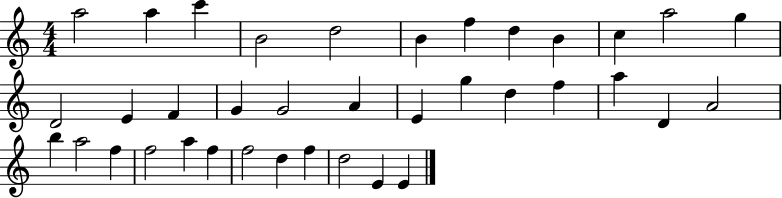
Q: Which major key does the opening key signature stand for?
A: C major